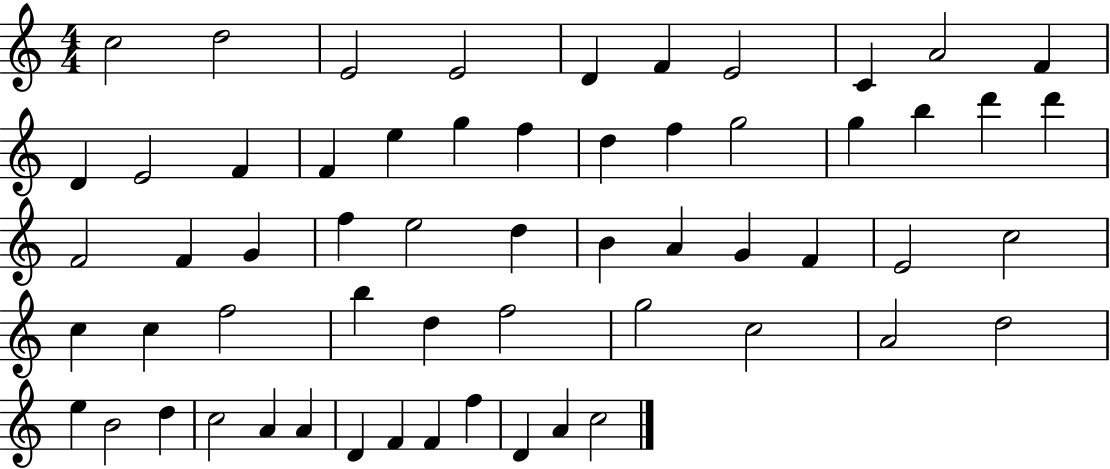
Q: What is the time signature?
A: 4/4